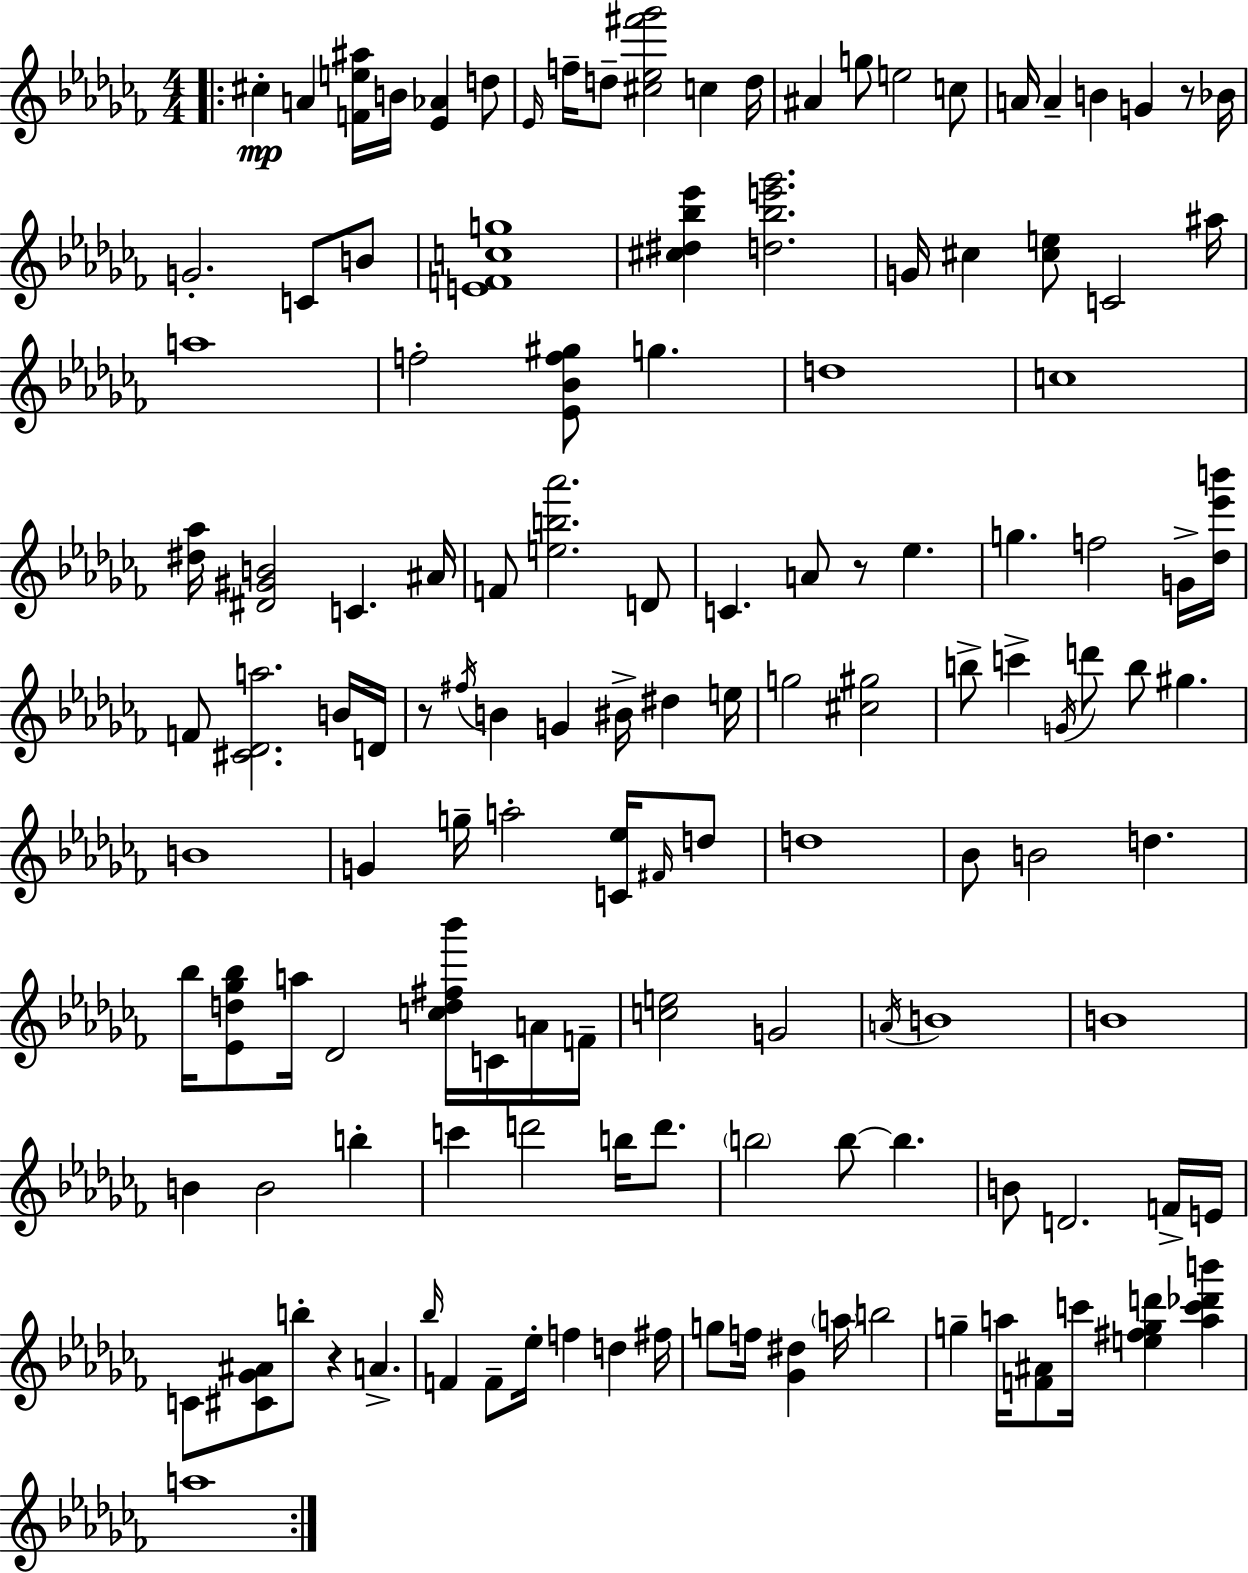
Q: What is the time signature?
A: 4/4